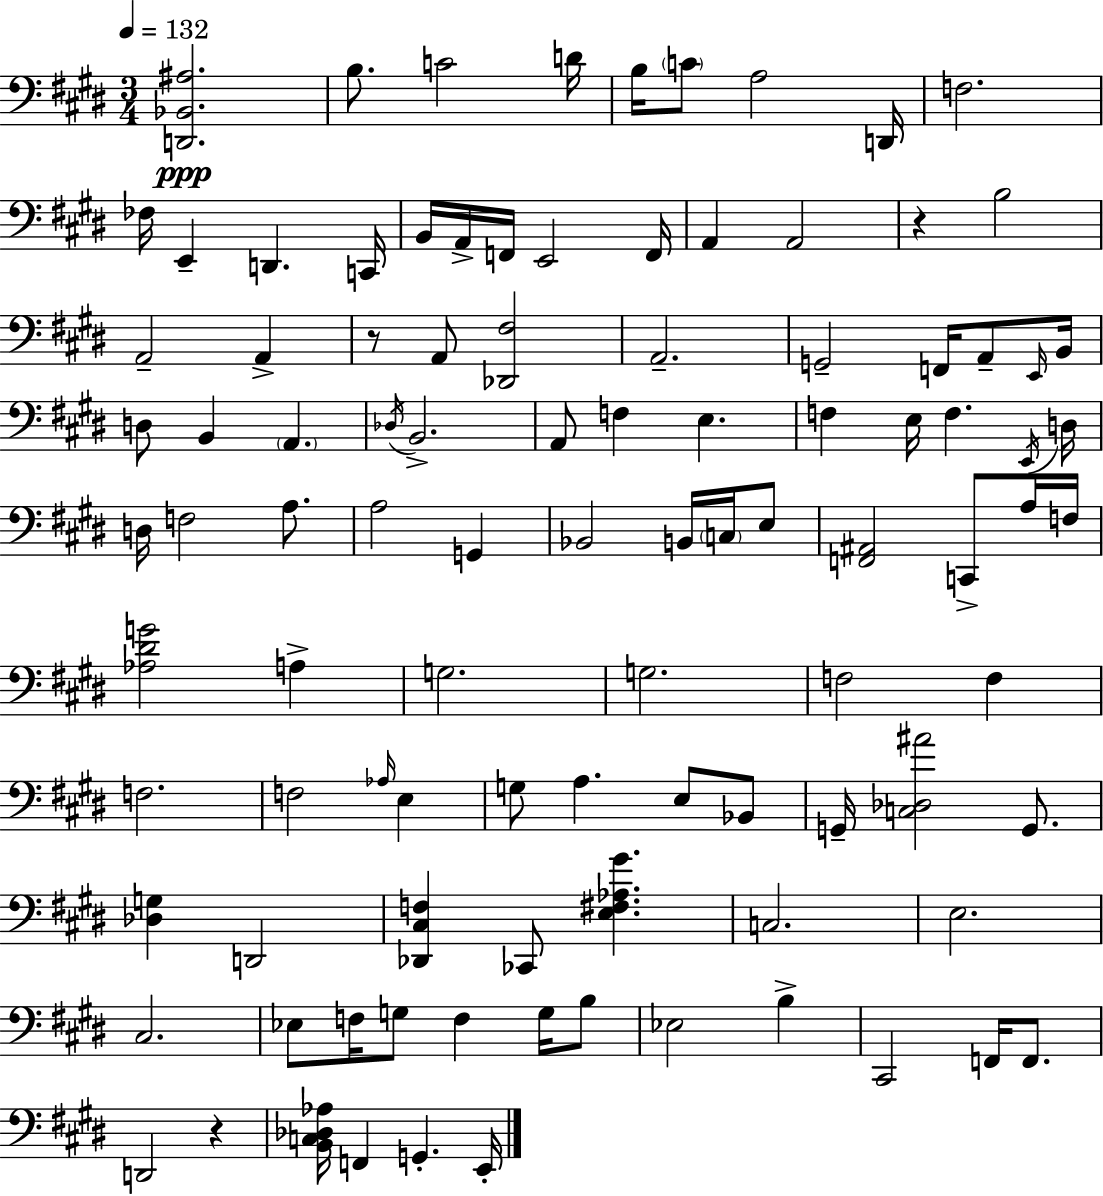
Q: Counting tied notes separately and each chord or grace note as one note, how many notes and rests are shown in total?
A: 101